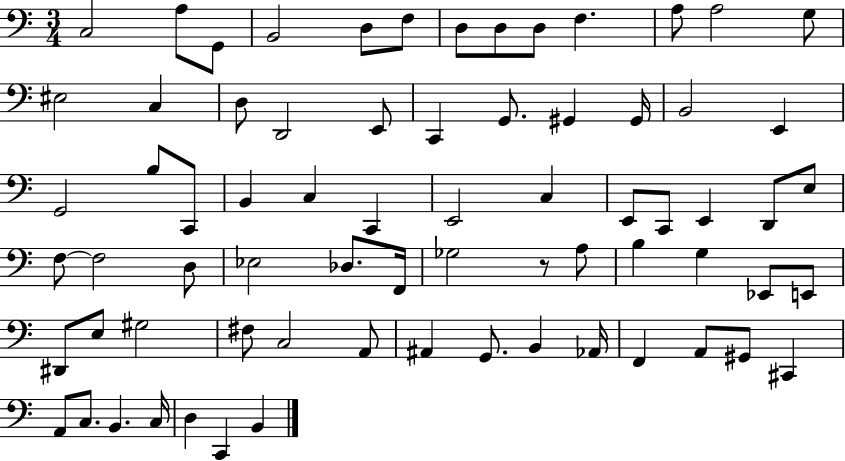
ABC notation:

X:1
T:
M:3/4
L:1/8
K:C clef=bass
C,4 A, G,, | B,,4 D, F, | D, D, D, F,3 | A, A,4 G, |
^E,4 C,2 | D, D,,4 E,, | C,,2 G,,3/2 ^G,,2 ^G,,/2 | B,,4 E,,2 |
G,,4 B, C,, | B,,2 C,2 C,,2 | E,,4 C,2 | E,, C,, E,,2 D,, E, |
F,- F,4 D, | _E,4 _D,3/2 F,,/2 | _G,4 z A, | B,2 G,2 _E,, =E,, |
^D,, E, ^G,4 | ^F, C,4 A,, | ^A,,2 G,,3/2 B,,2 _A,,/2 | F,,2 A,, ^G,, ^C,,2 |
A,, C,3/2 B,,3 C,/2 | D,2 C,,2 B,,2 |]